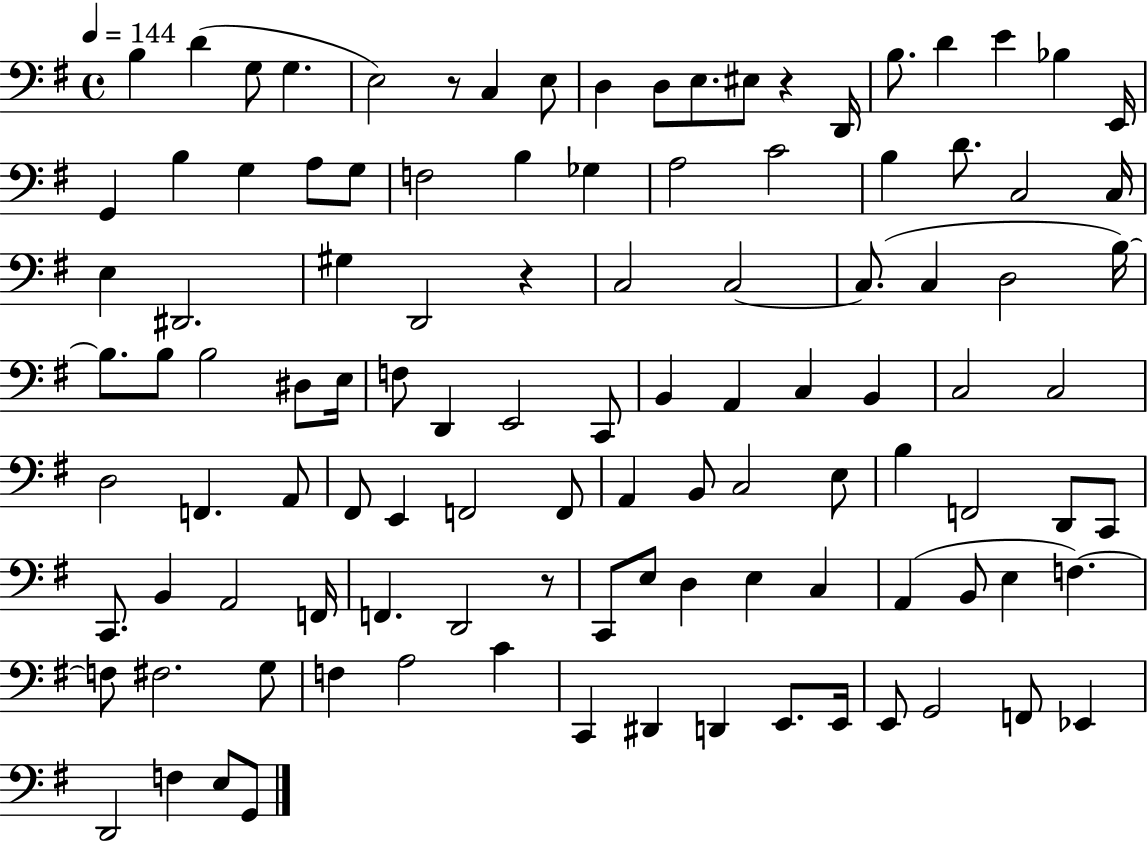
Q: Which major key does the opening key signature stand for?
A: G major